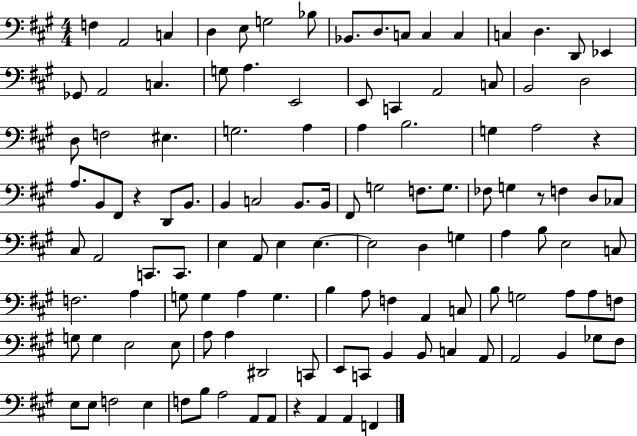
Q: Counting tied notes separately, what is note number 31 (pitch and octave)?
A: E#3